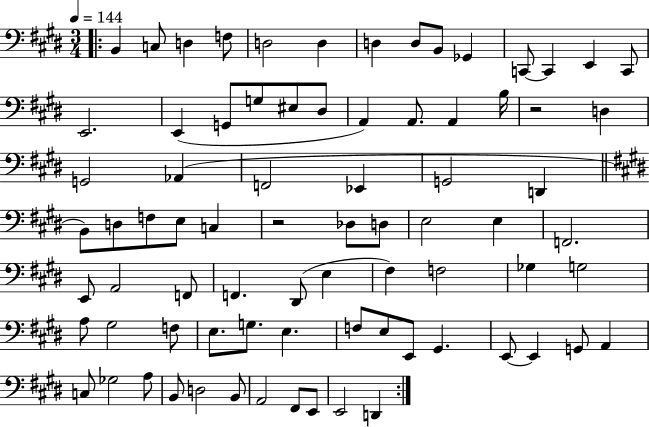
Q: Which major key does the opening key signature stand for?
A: E major